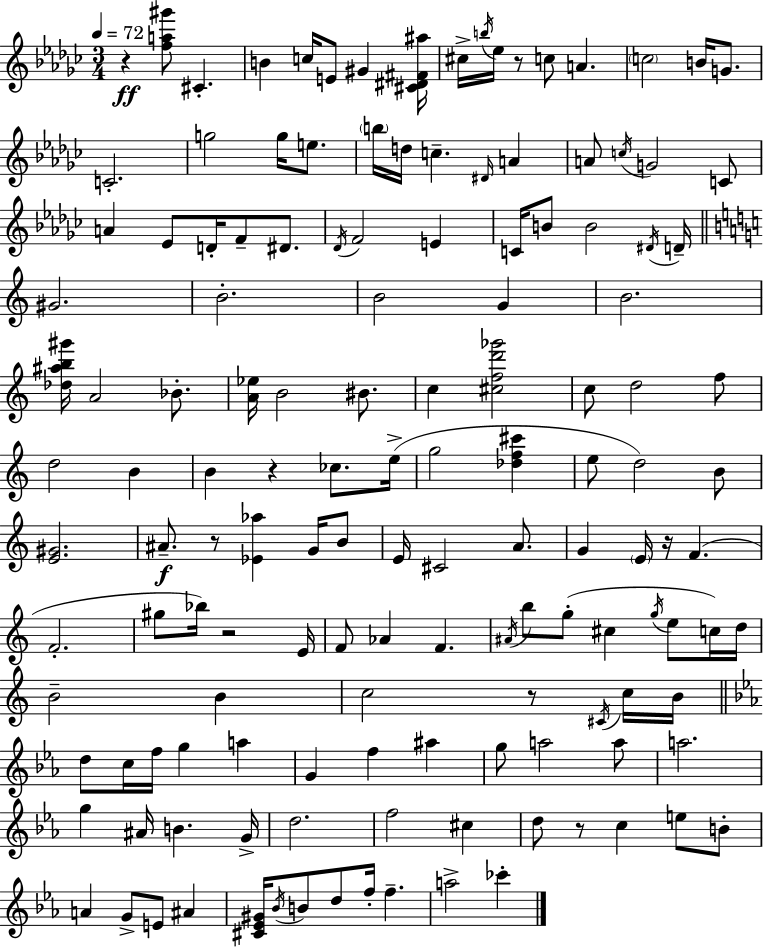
X:1
T:
M:3/4
L:1/8
Q:1/4=72
K:Ebm
!ff!z2 [f=a^g'] .^C3 | =B2 =c/2 =E ^G2 [^C^D^F^a]/2 | !accent!^c/2 {/=b/2} e/2 z =c =A3 | =c4 =B/2 =G3/2 |
.=C6 | =g4 =g/2 =e3/2 | =b/2 =d/2 !tenuto!=c3 {^D/2} =A2 | =A {/=c/2} =G4 =C |
=A2 E .=D/2 !tenuto!F ^D3/2 | {/D/2} F4 =E2 | =C/2 =B =B4 {/^D/2} !tenuto!=D/2 ||
K:C
^G6 | .B6 | B4 G2 | B6 |
[_d^ab^g']/2 =A4 ._B3/2 | [A_e]/2 B4 ^B3/2 | c2 [^cfd'_g']4 | c d4 f |
d4 B2 | B2 z2 _c3/2 (!accent!e/2 | g4 [_df^c']2 | e d4) B |
[E^G]6 | !f!!tenuto!^A3/2 z [_E_a]2 G/2 B | E/2 ^C4 A3/2 | G2 E/2 z/2 (F3 |
.F6 | ^g _b/2) z4 E/2 | F _A2 F3 | {/^A/2} b (.g ^c2 {/g/2} e =c/2) d/2 |
!tenuto!B4 B2 | c4 z {/^C/2} =c/2 B/2 ||
K:Cm
d c/2 f/2 g2 =a2 | G2 f2 ^a2 | g =a4 =a | =a6 |
g2 ^A/2 =B3 !accent!G/2 | d6 | f4 ^c2 | d z c2 =e .=B |
=A2 !accent!G =E ^A2 | [^CE^G]/2 {/B/2} =B d .f/2 !tenuto!f3 | !accent!=a4 ._c'2 |]